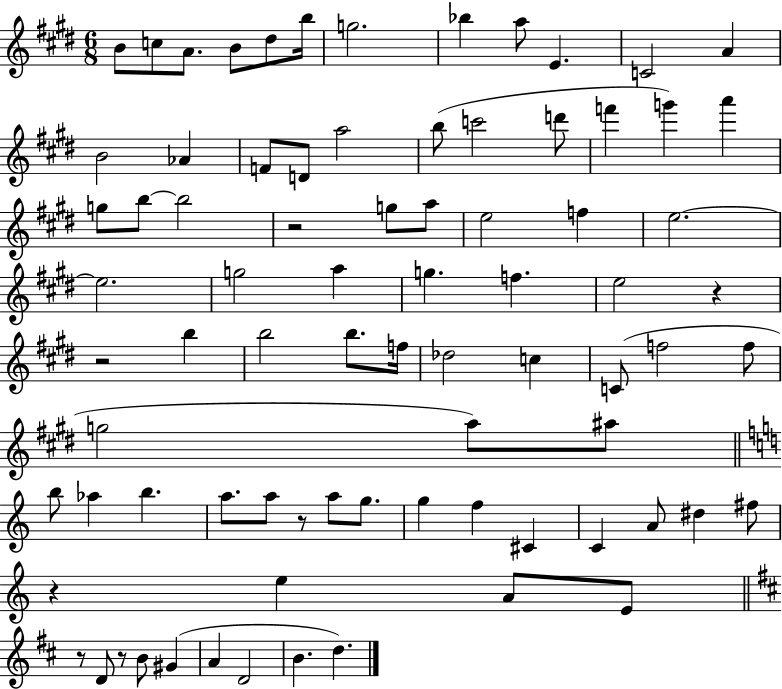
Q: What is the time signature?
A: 6/8